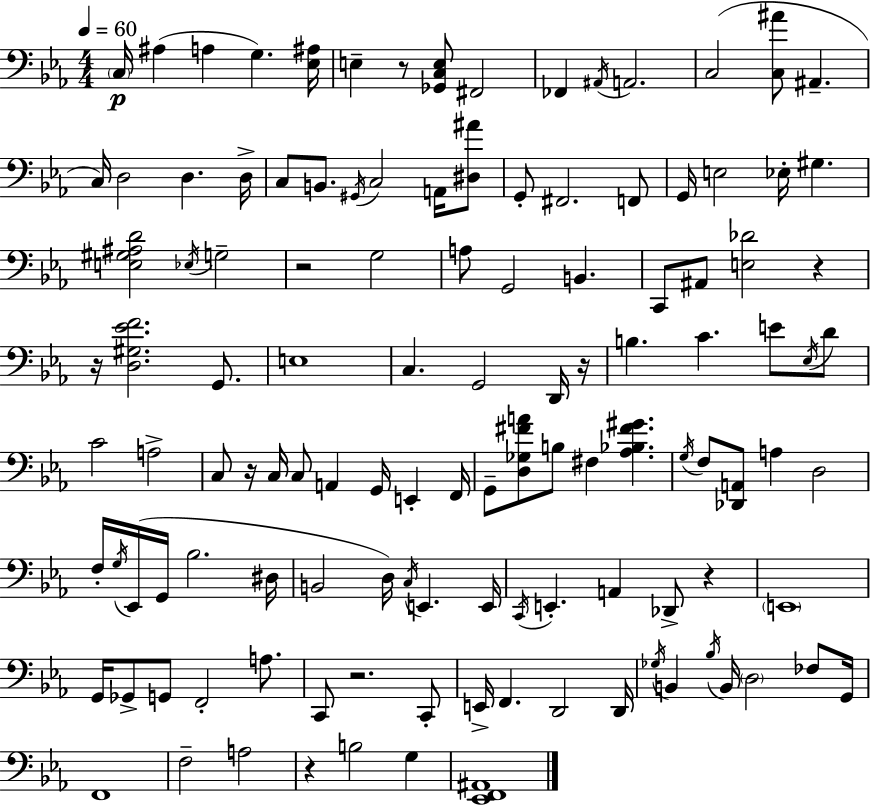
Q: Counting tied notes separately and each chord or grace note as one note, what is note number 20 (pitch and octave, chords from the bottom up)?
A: B2